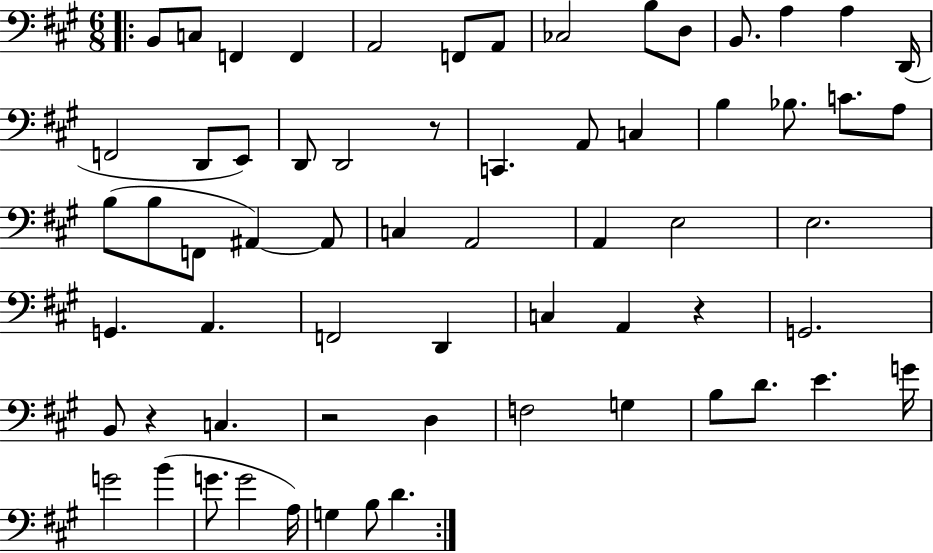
{
  \clef bass
  \numericTimeSignature
  \time 6/8
  \key a \major
  \repeat volta 2 { \bar ".|:" b,8 c8 f,4 f,4 | a,2 f,8 a,8 | ces2 b8 d8 | b,8. a4 a4 d,16( | \break f,2 d,8 e,8) | d,8 d,2 r8 | c,4. a,8 c4 | b4 bes8. c'8. a8 | \break b8( b8 f,8 ais,4~) ais,8 | c4 a,2 | a,4 e2 | e2. | \break g,4. a,4. | f,2 d,4 | c4 a,4 r4 | g,2. | \break b,8 r4 c4. | r2 d4 | f2 g4 | b8 d'8. e'4. g'16 | \break g'2 b'4( | g'8. g'2 a16) | g4 b8 d'4. | }
}